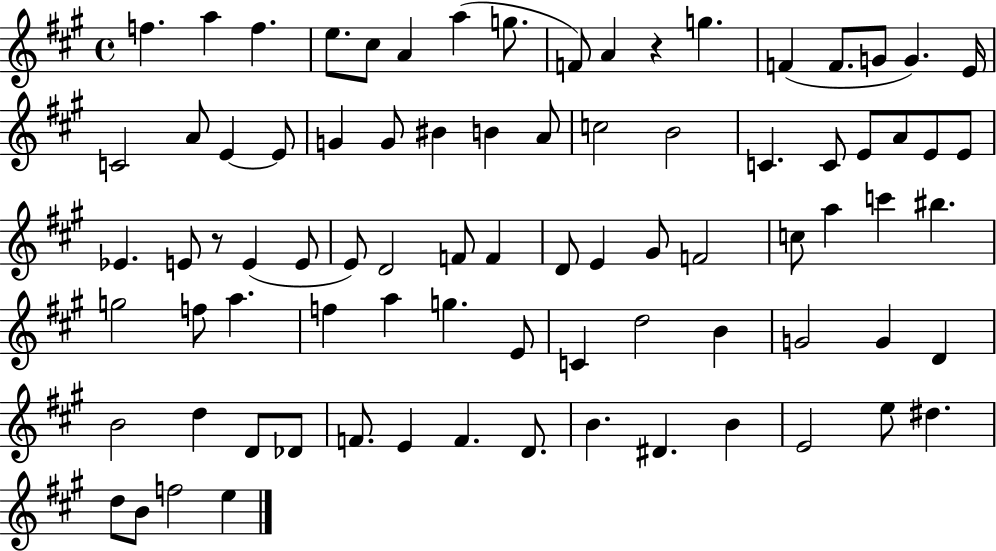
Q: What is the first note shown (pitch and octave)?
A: F5